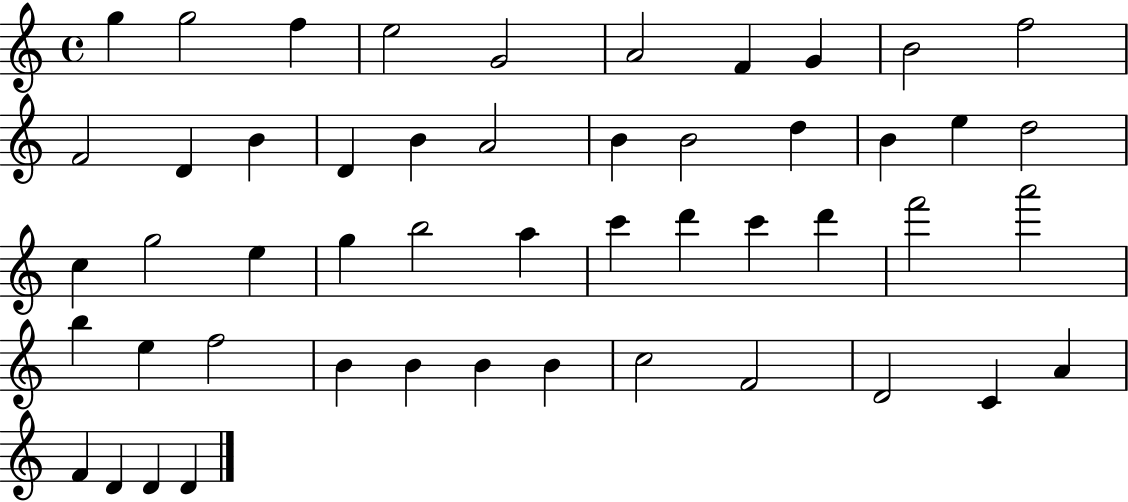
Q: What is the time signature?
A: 4/4